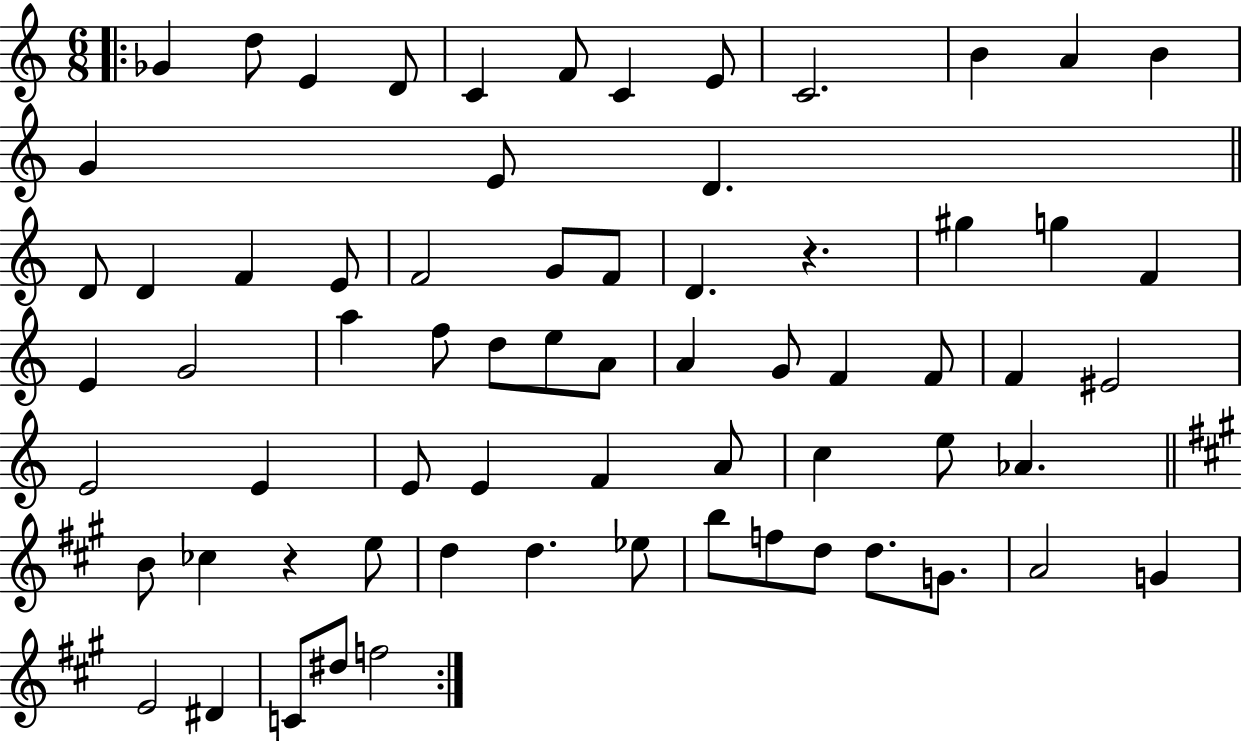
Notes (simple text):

Gb4/q D5/e E4/q D4/e C4/q F4/e C4/q E4/e C4/h. B4/q A4/q B4/q G4/q E4/e D4/q. D4/e D4/q F4/q E4/e F4/h G4/e F4/e D4/q. R/q. G#5/q G5/q F4/q E4/q G4/h A5/q F5/e D5/e E5/e A4/e A4/q G4/e F4/q F4/e F4/q E#4/h E4/h E4/q E4/e E4/q F4/q A4/e C5/q E5/e Ab4/q. B4/e Cb5/q R/q E5/e D5/q D5/q. Eb5/e B5/e F5/e D5/e D5/e. G4/e. A4/h G4/q E4/h D#4/q C4/e D#5/e F5/h